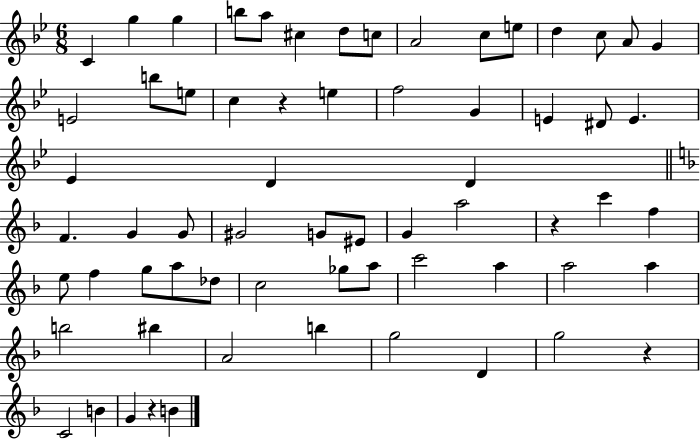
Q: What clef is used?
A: treble